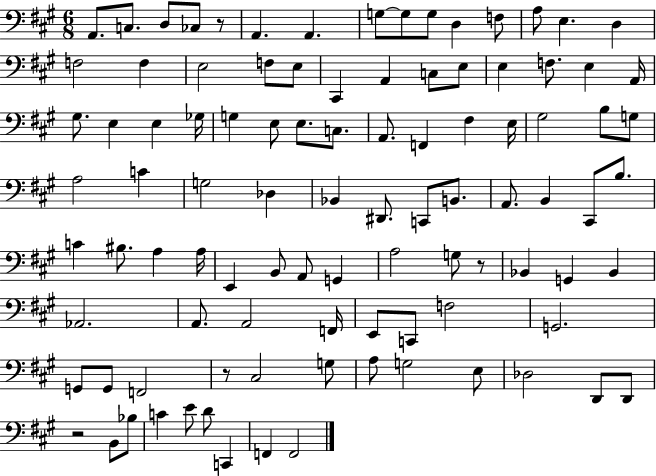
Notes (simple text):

A2/e. C3/e. D3/e Cb3/e R/e A2/q. A2/q. G3/e G3/e G3/e D3/q F3/e A3/e E3/q. D3/q F3/h F3/q E3/h F3/e E3/e C#2/q A2/q C3/e E3/e E3/q F3/e. E3/q A2/s G#3/e. E3/q E3/q Gb3/s G3/q E3/e E3/e. C3/e. A2/e. F2/q F#3/q E3/s G#3/h B3/e G3/e A3/h C4/q G3/h Db3/q Bb2/q D#2/e. C2/e B2/e. A2/e. B2/q C#2/e B3/e. C4/q B#3/e. A3/q A3/s E2/q B2/e A2/e G2/q A3/h G3/e R/e Bb2/q G2/q Bb2/q Ab2/h. A2/e. A2/h F2/s E2/e C2/e F3/h G2/h. G2/e G2/e F2/h R/e C#3/h G3/e A3/e G3/h E3/e Db3/h D2/e D2/e R/h B2/e Bb3/e C4/q E4/e D4/e C2/q F2/q F2/h